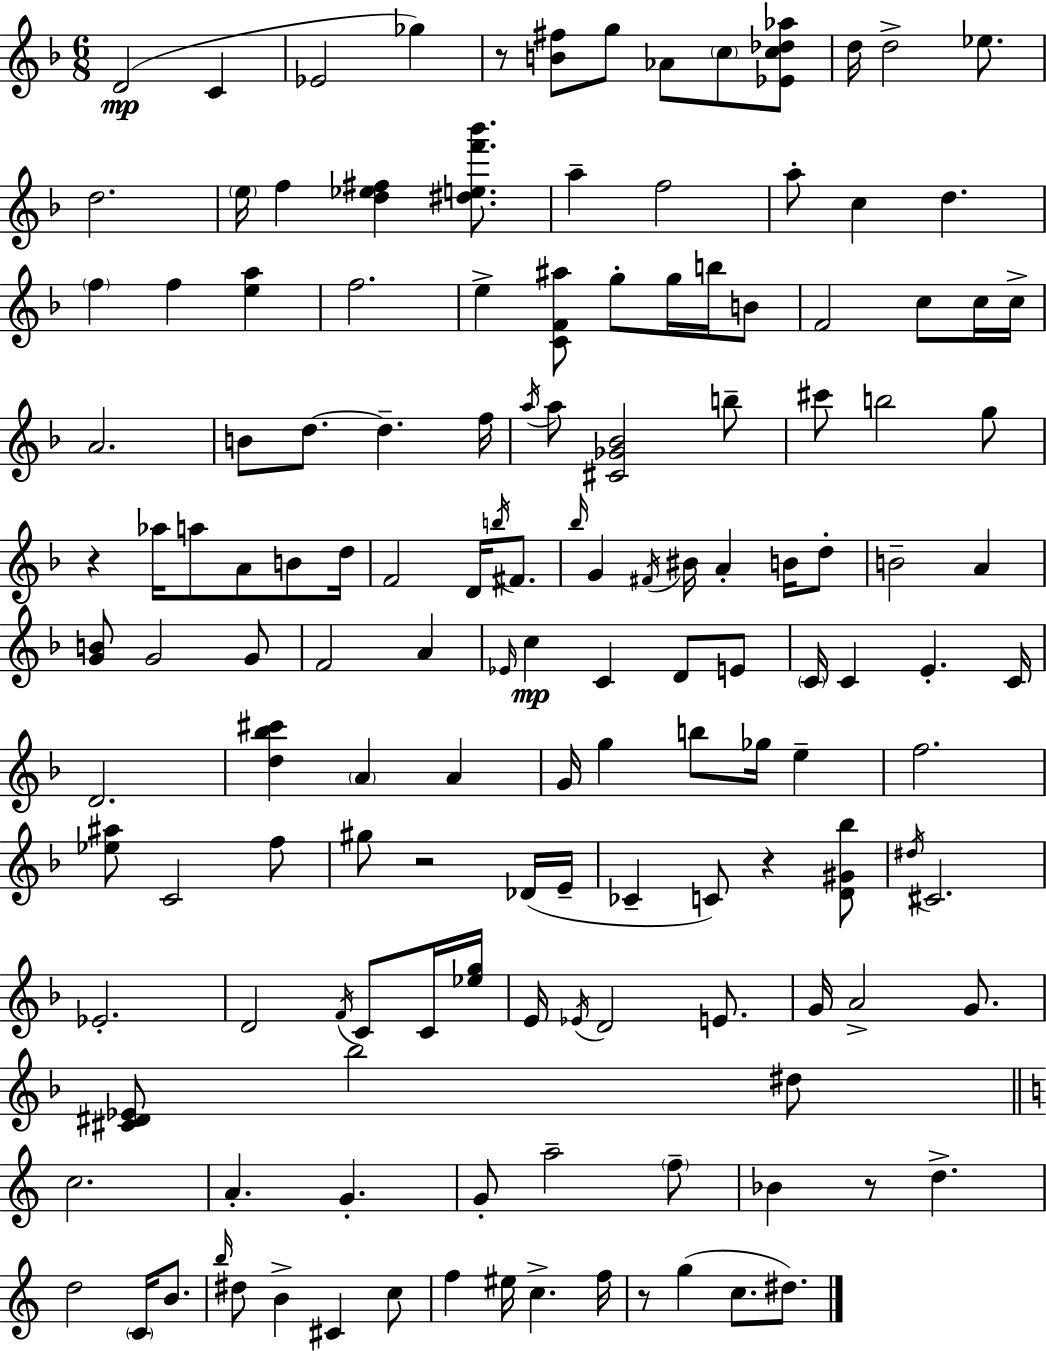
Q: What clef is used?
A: treble